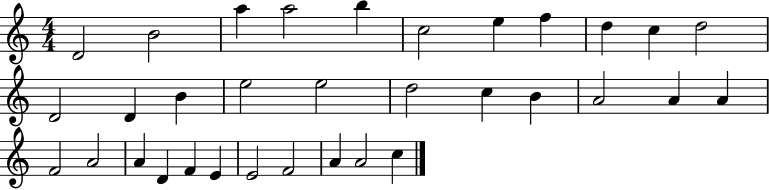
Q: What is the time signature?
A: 4/4